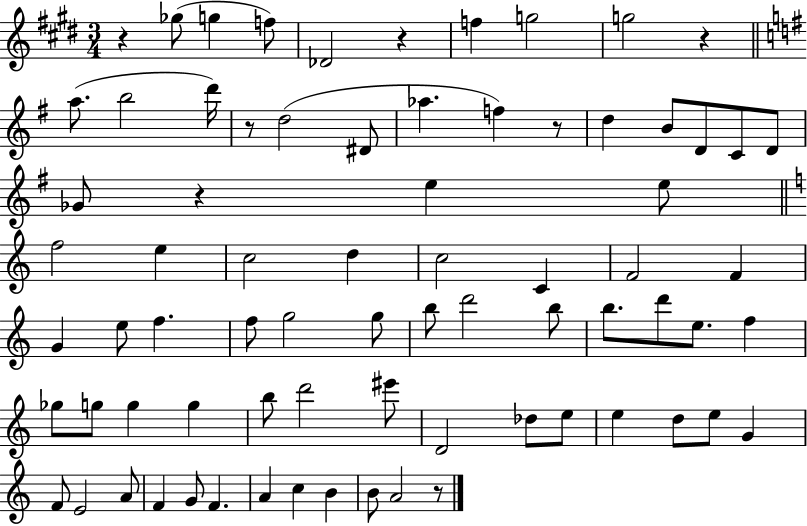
R/q Gb5/e G5/q F5/e Db4/h R/q F5/q G5/h G5/h R/q A5/e. B5/h D6/s R/e D5/h D#4/e Ab5/q. F5/q R/e D5/q B4/e D4/e C4/e D4/e Gb4/e R/q E5/q E5/e F5/h E5/q C5/h D5/q C5/h C4/q F4/h F4/q G4/q E5/e F5/q. F5/e G5/h G5/e B5/e D6/h B5/e B5/e. D6/e E5/e. F5/q Gb5/e G5/e G5/q G5/q B5/e D6/h E#6/e D4/h Db5/e E5/e E5/q D5/e E5/e G4/q F4/e E4/h A4/e F4/q G4/e F4/q. A4/q C5/q B4/q B4/e A4/h R/e